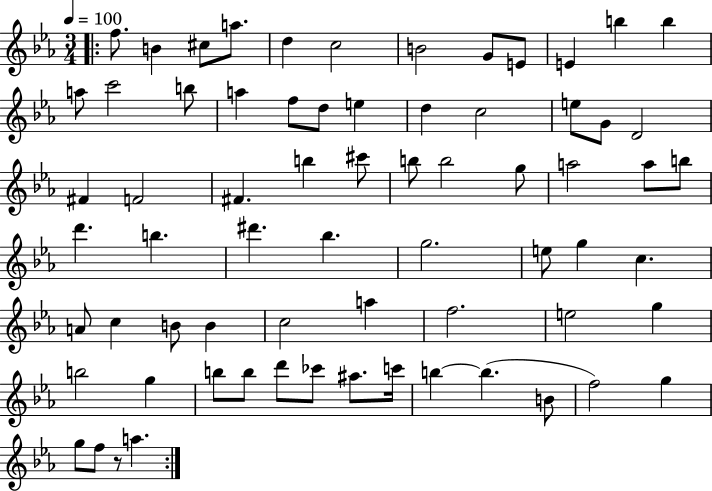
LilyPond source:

{
  \clef treble
  \numericTimeSignature
  \time 3/4
  \key ees \major
  \tempo 4 = 100
  \repeat volta 2 { \bar ".|:" f''8. b'4 cis''8 a''8. | d''4 c''2 | b'2 g'8 e'8 | e'4 b''4 b''4 | \break a''8 c'''2 b''8 | a''4 f''8 d''8 e''4 | d''4 c''2 | e''8 g'8 d'2 | \break fis'4 f'2 | fis'4. b''4 cis'''8 | b''8 b''2 g''8 | a''2 a''8 b''8 | \break d'''4. b''4. | dis'''4. bes''4. | g''2. | e''8 g''4 c''4. | \break a'8 c''4 b'8 b'4 | c''2 a''4 | f''2. | e''2 g''4 | \break b''2 g''4 | b''8 b''8 d'''8 ces'''8 ais''8. c'''16 | b''4~ b''4.( b'8 | f''2) g''4 | \break g''8 f''8 r8 a''4. | }
}